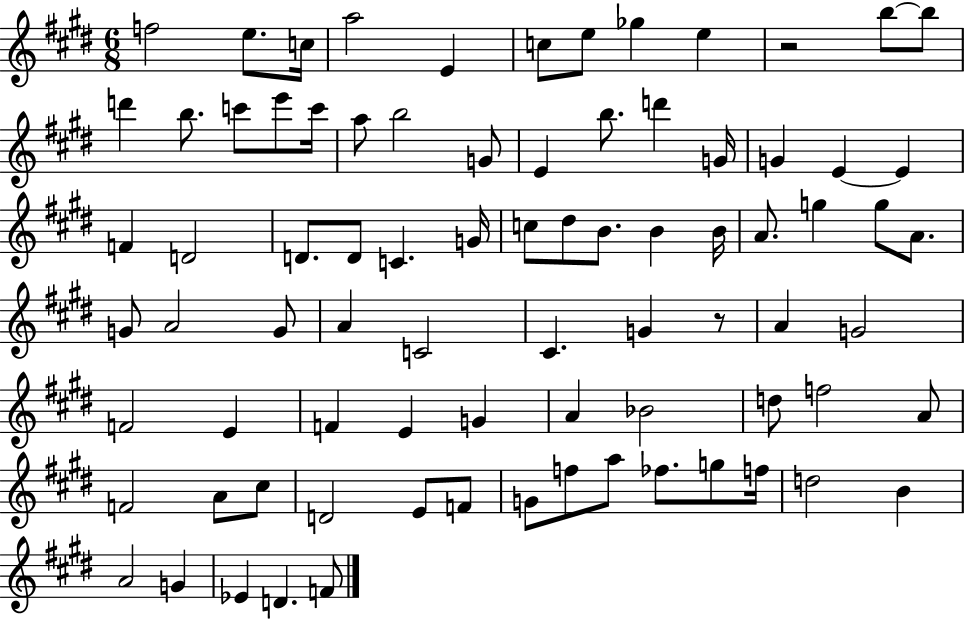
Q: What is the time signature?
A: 6/8